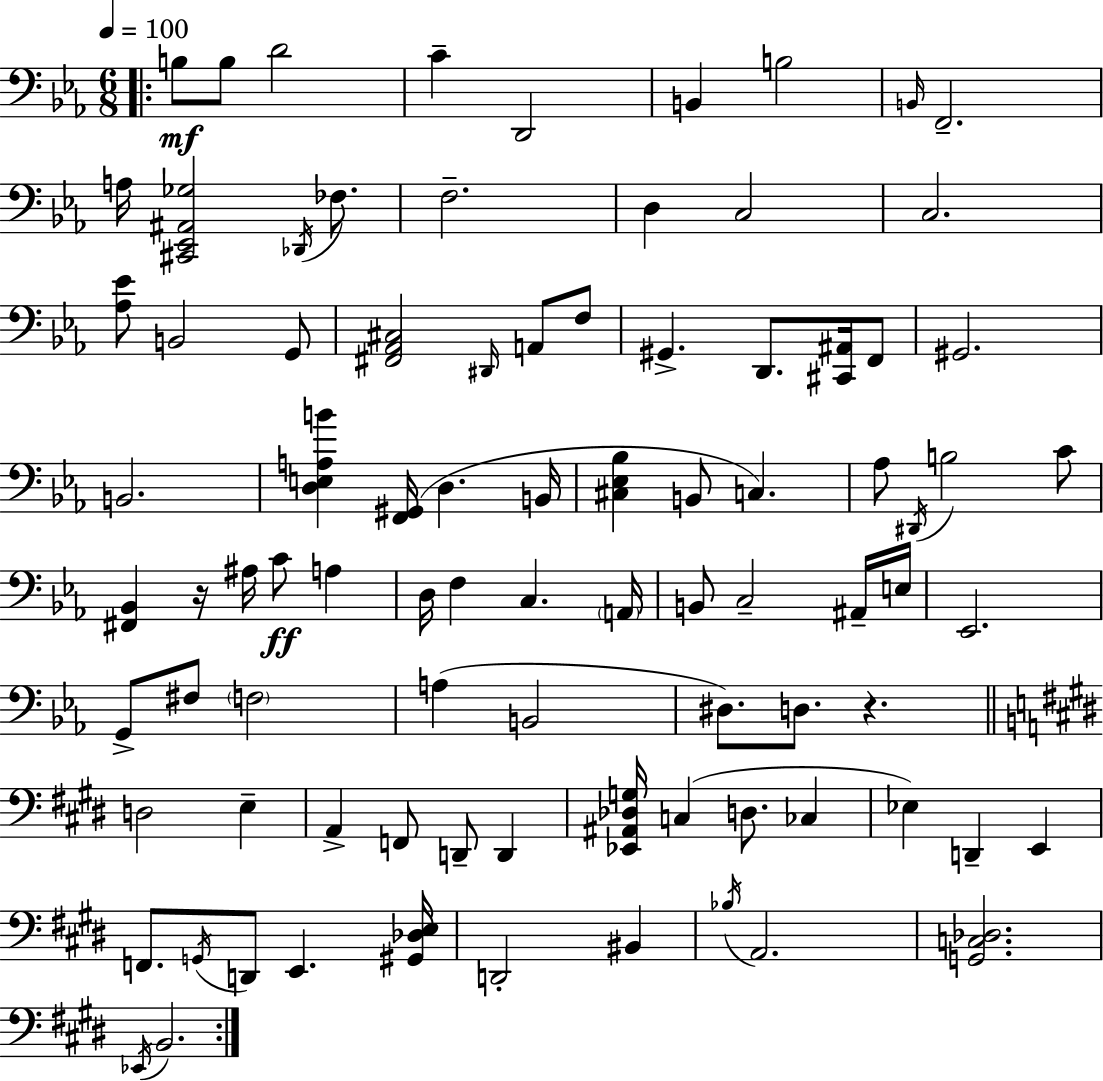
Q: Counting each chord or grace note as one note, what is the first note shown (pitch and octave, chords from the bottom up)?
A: B3